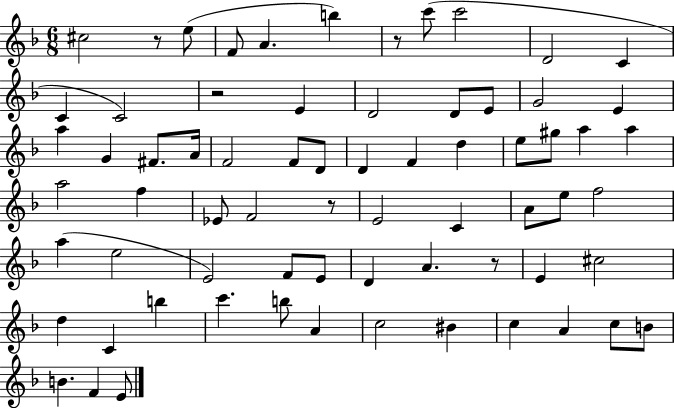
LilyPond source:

{
  \clef treble
  \numericTimeSignature
  \time 6/8
  \key f \major
  cis''2 r8 e''8( | f'8 a'4. b''4) | r8 c'''8( c'''2 | d'2 c'4 | \break c'4 c'2) | r2 e'4 | d'2 d'8 e'8 | g'2 e'4 | \break a''4 g'4 fis'8. a'16 | f'2 f'8 d'8 | d'4 f'4 d''4 | e''8 gis''8 a''4 a''4 | \break a''2 f''4 | ees'8 f'2 r8 | e'2 c'4 | a'8 e''8 f''2 | \break a''4( e''2 | e'2) f'8 e'8 | d'4 a'4. r8 | e'4 cis''2 | \break d''4 c'4 b''4 | c'''4. b''8 a'4 | c''2 bis'4 | c''4 a'4 c''8 b'8 | \break b'4. f'4 e'8 | \bar "|."
}